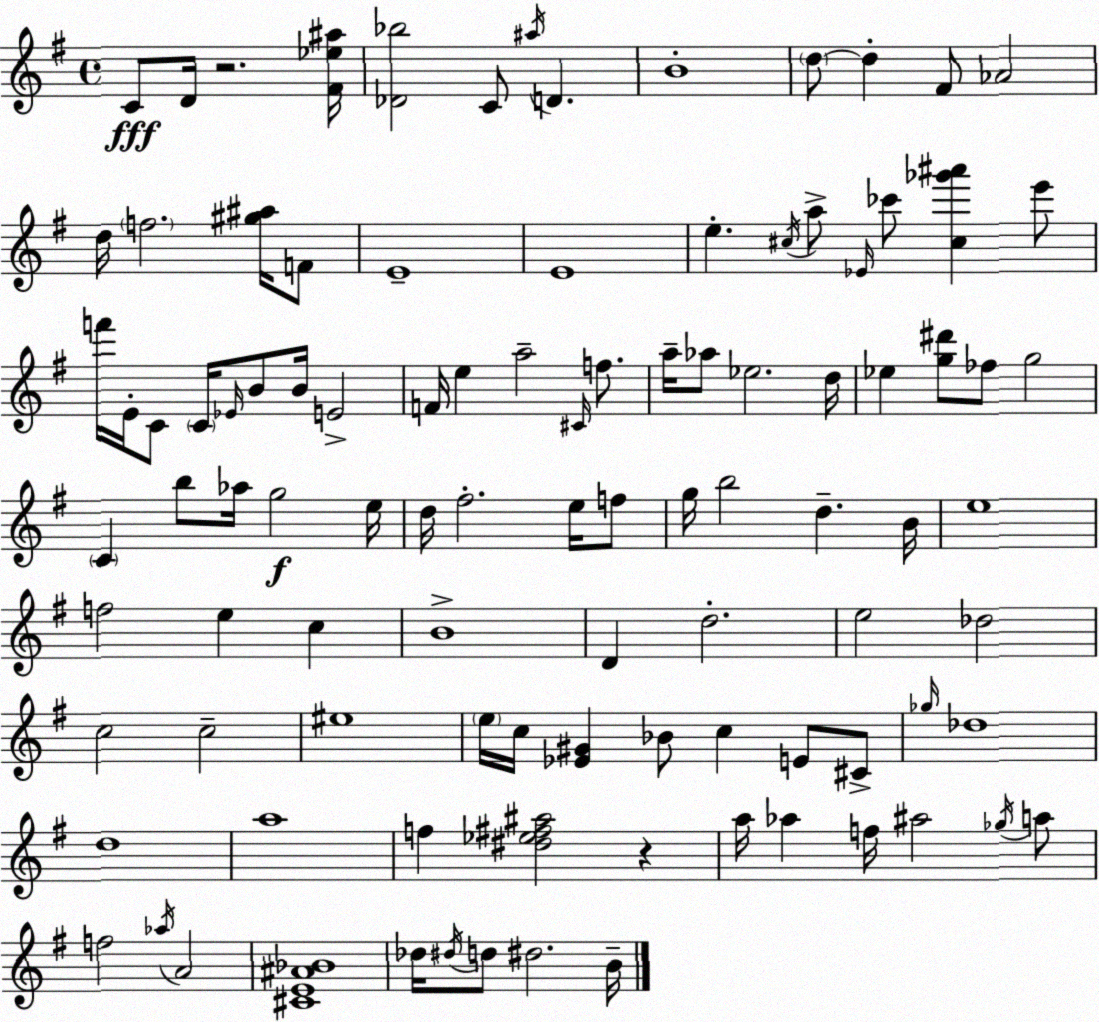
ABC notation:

X:1
T:
M:C
L:1/8
K:Em
!fff!C D/2 z6 [F_e^a]/2 | [_D_b]4 C {/^a/2} =D3 | .B8 | d- .d2 F _A4 |
d/2 =f6 [^g^a]/2 =F | !tenuto!E8 | E8 | .e3 {/^c/2} !accent!a {_E/2} _c' [^c_g'^a']2 =e' |
=f'/2 .E/2 C C/2 {_E/2} B B/2 !accent!=E4 | =F/2 e2 !tenuto!a4 {^C/2} =f3/2 | !tenuto!a/2 _a _e6 d/2 | _e2 [g^d'] _f g4 |
C2 b _a/2 !f!g4 e/2 | d/2 .f6 e/2 =f | g/2 b4 !tenuto!d3 B/2 | e8 |
=f4 e2 c2 | !accent!B8 | D2 .d6 | e4 _d4 |
c4 !tenuto!c4 | ^e8 | e/2 c/2 [_E^G]2 _B c2 =E !accent!^C | {_g/2} _d8 |
d8 | a8 | =f2 [^d_e^f^a]4 z2 | a/2 _a2 =f/2 ^a4 {/_g/2} =a |
=f4 {/_a/2} =A4 | [^CE^A_B]8 | _d/2 {/^d/2} =d ^d6 !tenuto!B/2 |]